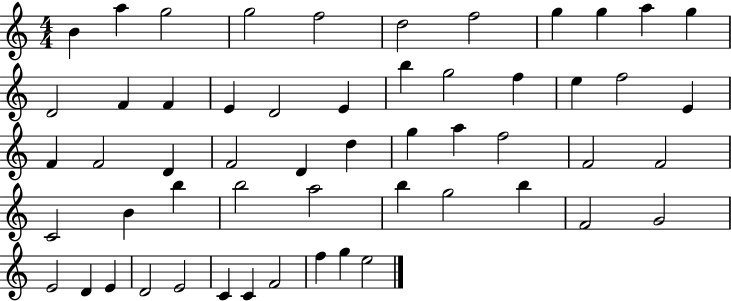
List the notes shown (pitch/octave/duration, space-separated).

B4/q A5/q G5/h G5/h F5/h D5/h F5/h G5/q G5/q A5/q G5/q D4/h F4/q F4/q E4/q D4/h E4/q B5/q G5/h F5/q E5/q F5/h E4/q F4/q F4/h D4/q F4/h D4/q D5/q G5/q A5/q F5/h F4/h F4/h C4/h B4/q B5/q B5/h A5/h B5/q G5/h B5/q F4/h G4/h E4/h D4/q E4/q D4/h E4/h C4/q C4/q F4/h F5/q G5/q E5/h